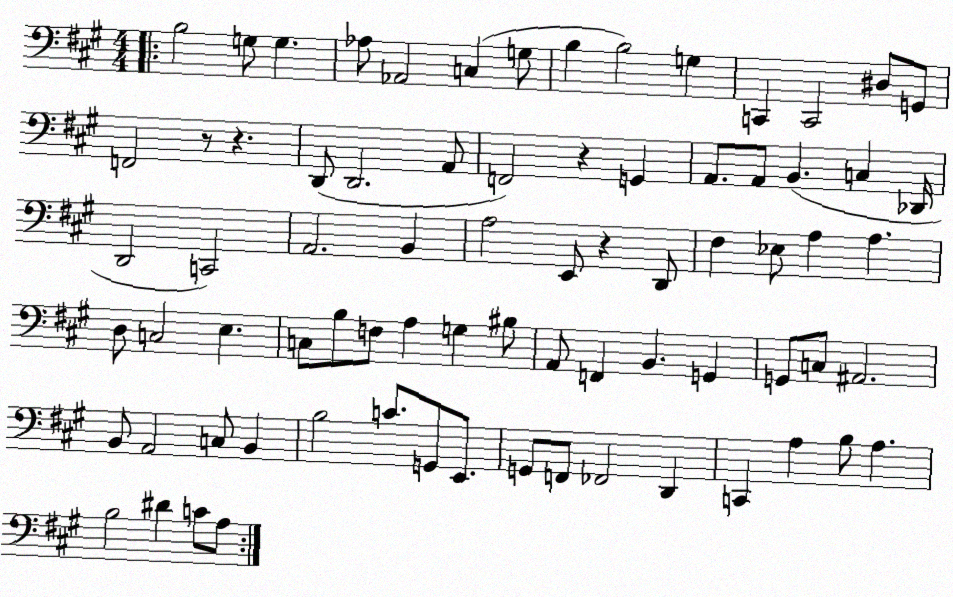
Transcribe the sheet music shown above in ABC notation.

X:1
T:
M:4/4
L:1/8
K:A clef=bass
|: B,4 =G, =G,3 | _A, _A,,4 (=C,2 =G, | B,2 B,4) =G,2 | =C,,2 =C,,4 ^D, =G,, |
=F,,4 z z3 | (D,, D,,6 A,, | =F,,4) z2 =G,,2 | A,,3/2 A,, (B,,3 =C,2 _D,,/2 |
D,,4 =C,,4) | A,,6 B,,2 | A,4 E,, z2 D,, | F,2 _E, A,2 A,3 |
D, =C,4 E,3 | =C, B, =F, A,2 =G,2 ^B, | A,, =F,,2 B,,3 =G,,2 | =G,, =C, ^A,,6 |
B,, A,,4 =C, B,,2 | B,4 =C3/2 =G,, E,,3/2 | =G,, =F,, _F,,4 D,,2 | =C,,2 A,2 B, A,3 |
B,4 ^D2 =C A, :|